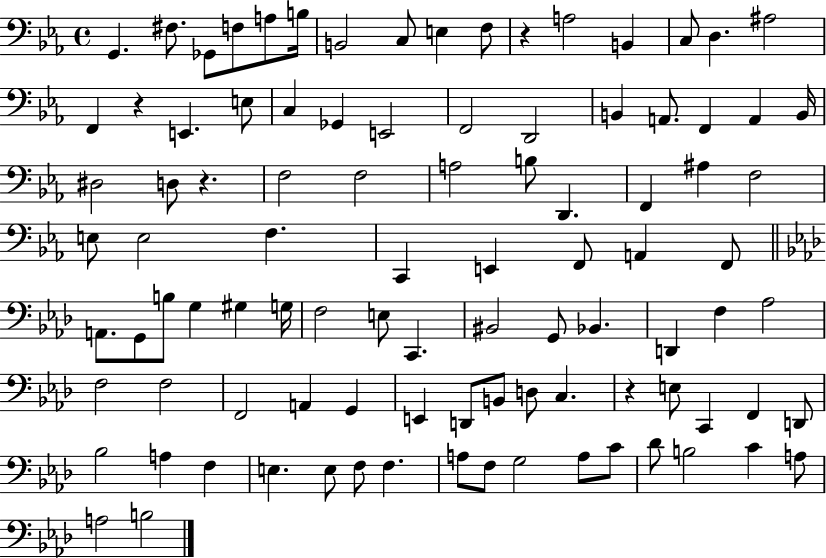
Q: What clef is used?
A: bass